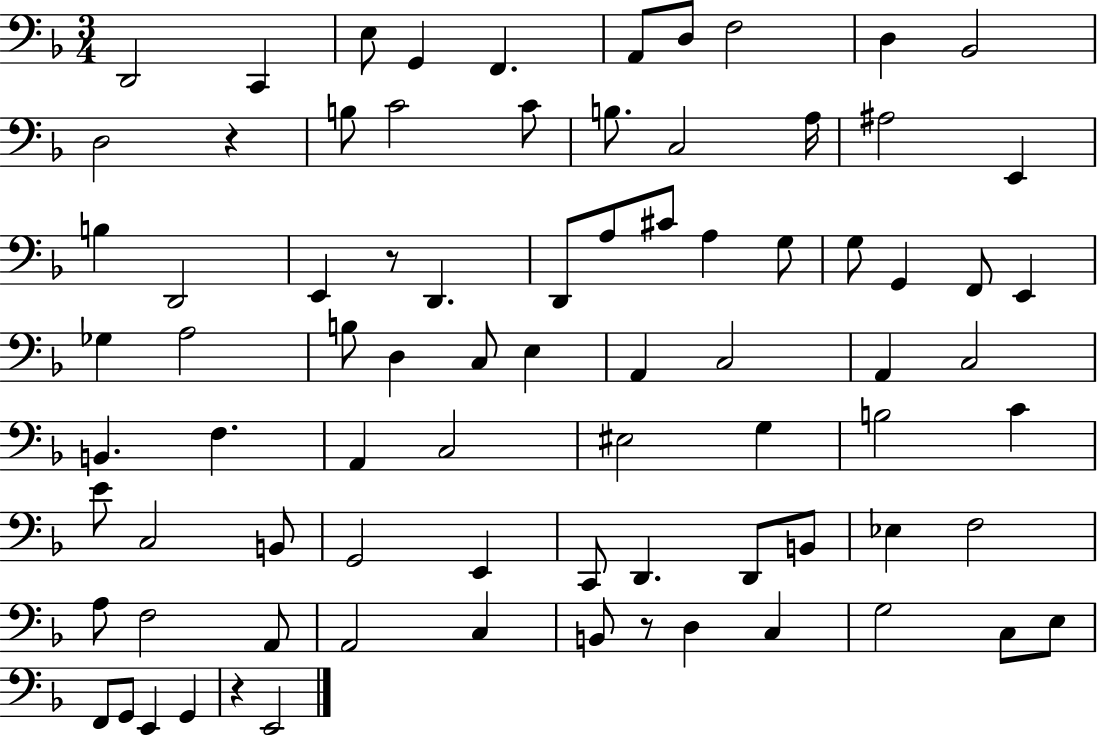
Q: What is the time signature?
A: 3/4